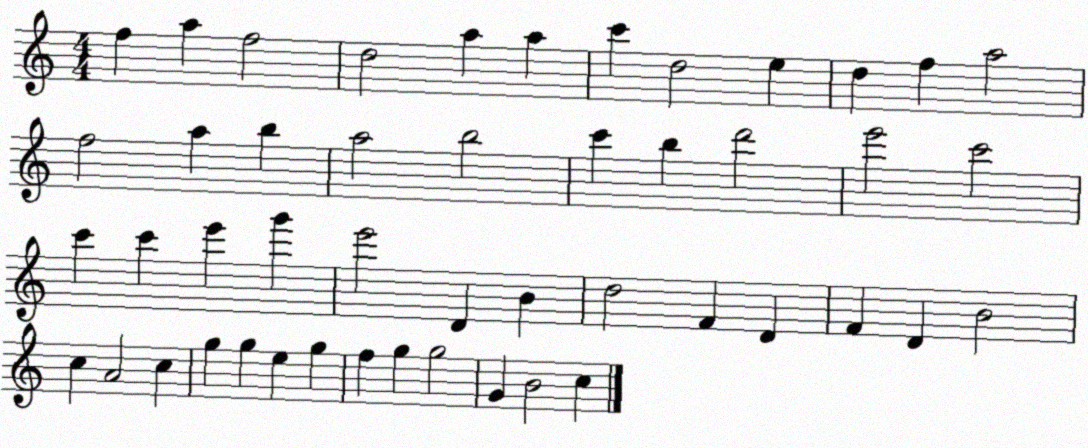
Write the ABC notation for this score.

X:1
T:
M:4/4
L:1/8
K:C
f2 a2 f4 | d4 a2 a2 | c'2 d4 e2 | d2 f2 a4 |
f4 a2 b2 | a4 b4 | c'2 b2 d'4 | e'4 c'4 |
c'2 c'2 e'2 g'2 | e'4 D2 B2 | d4 F2 D2 | F2 D2 B4 |
c2 A4 c2 | g2 g2 e2 g2 | f2 g2 g4 | G2 B4 c2 |]